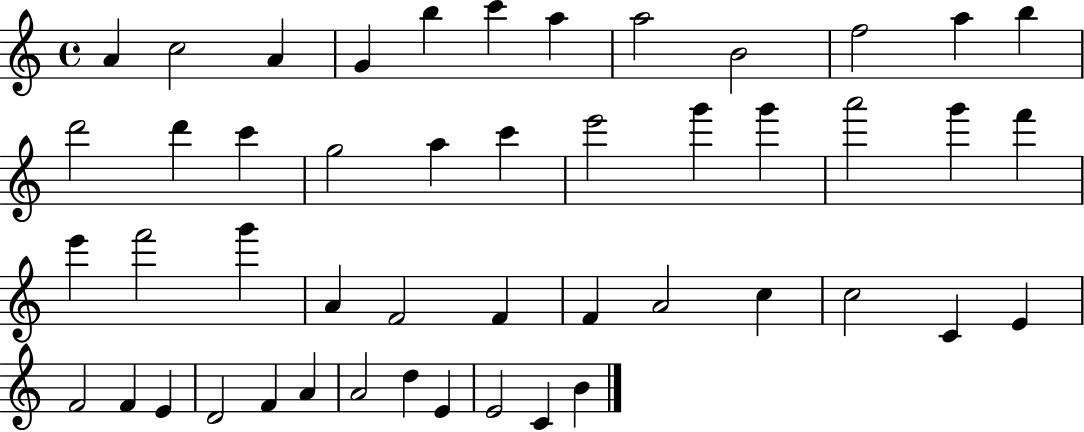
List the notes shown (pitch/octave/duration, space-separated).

A4/q C5/h A4/q G4/q B5/q C6/q A5/q A5/h B4/h F5/h A5/q B5/q D6/h D6/q C6/q G5/h A5/q C6/q E6/h G6/q G6/q A6/h G6/q F6/q E6/q F6/h G6/q A4/q F4/h F4/q F4/q A4/h C5/q C5/h C4/q E4/q F4/h F4/q E4/q D4/h F4/q A4/q A4/h D5/q E4/q E4/h C4/q B4/q